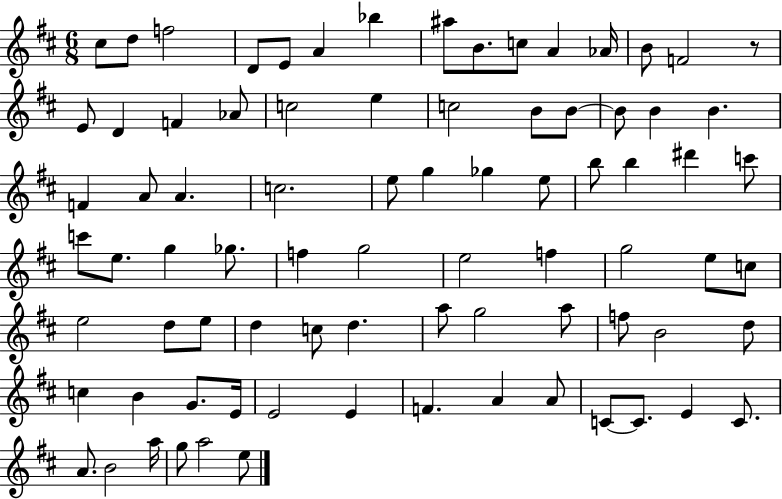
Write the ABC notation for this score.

X:1
T:
M:6/8
L:1/8
K:D
c d =f4 | D E A2 _b2 | ^a B3/2 =c =A2 _A/2 | B =F4 z |
E D2 =F2 _A | =c4 e2 | =c4 B B- | B B2 B3 |
=F2 A A3 | =c6 | e g2 _g2 e | b b2 ^d'2 =c' |
=c' e3/2 g2 _g3/2 | =f2 g4 | e4 =f2 | g4 e =c |
e4 d e | d2 =c d3 | a g4 a | =f B4 d |
=c2 B2 G3/2 E/2 | E4 E2 | =F3 A2 A | =C- =C3/2 E2 =C3/2 |
A3/2 B4 a/2 | g a4 e |]